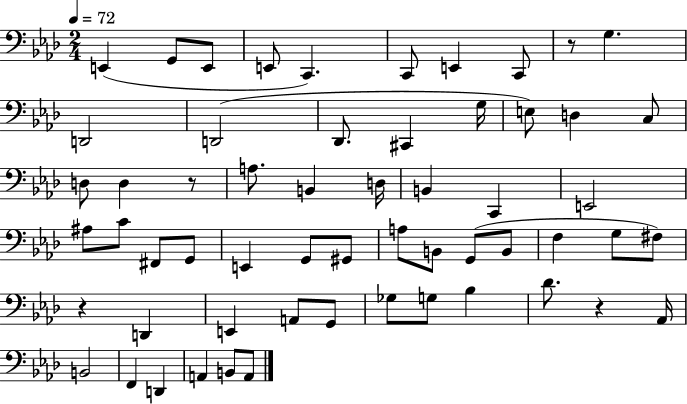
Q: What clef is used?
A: bass